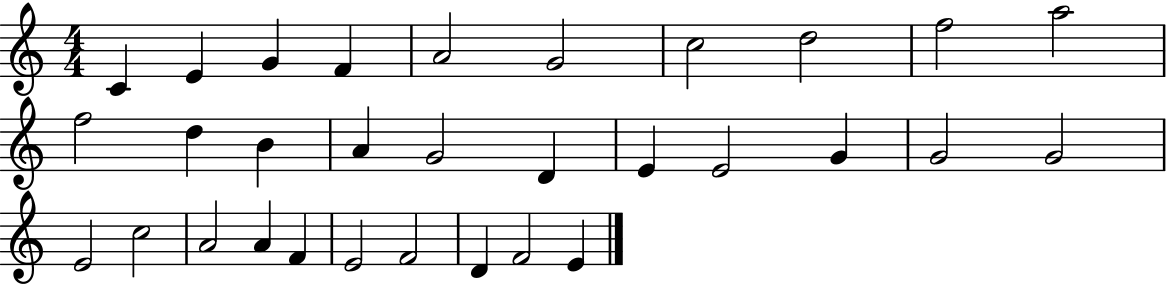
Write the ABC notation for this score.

X:1
T:
M:4/4
L:1/8
K:C
C2 E2 G2 F2 | A4 G4 | c4 d4 | f4 a4 |
f4 d2 B2 | A2 G4 D2 | E2 E4 G2 | G4 G4 |
E4 c4 | A4 A2 F2 | E4 F4 | D2 F4 E2 |]